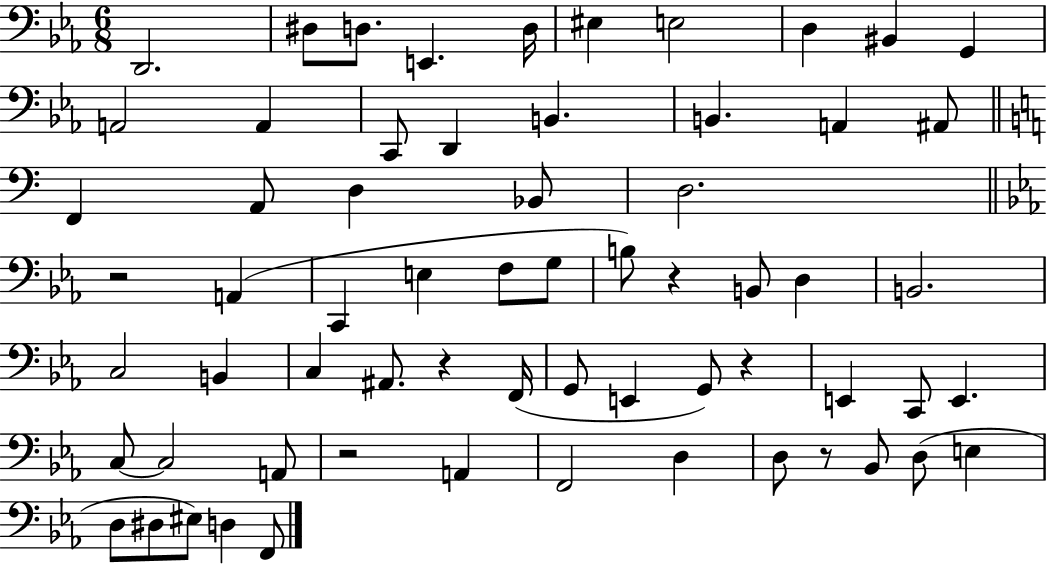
{
  \clef bass
  \numericTimeSignature
  \time 6/8
  \key ees \major
  d,2. | dis8 d8. e,4. d16 | eis4 e2 | d4 bis,4 g,4 | \break a,2 a,4 | c,8 d,4 b,4. | b,4. a,4 ais,8 | \bar "||" \break \key c \major f,4 a,8 d4 bes,8 | d2. | \bar "||" \break \key ees \major r2 a,4( | c,4 e4 f8 g8 | b8) r4 b,8 d4 | b,2. | \break c2 b,4 | c4 ais,8. r4 f,16( | g,8 e,4 g,8) r4 | e,4 c,8 e,4. | \break c8~ c2 a,8 | r2 a,4 | f,2 d4 | d8 r8 bes,8 d8( e4 | \break d8 dis8 eis8) d4 f,8 | \bar "|."
}